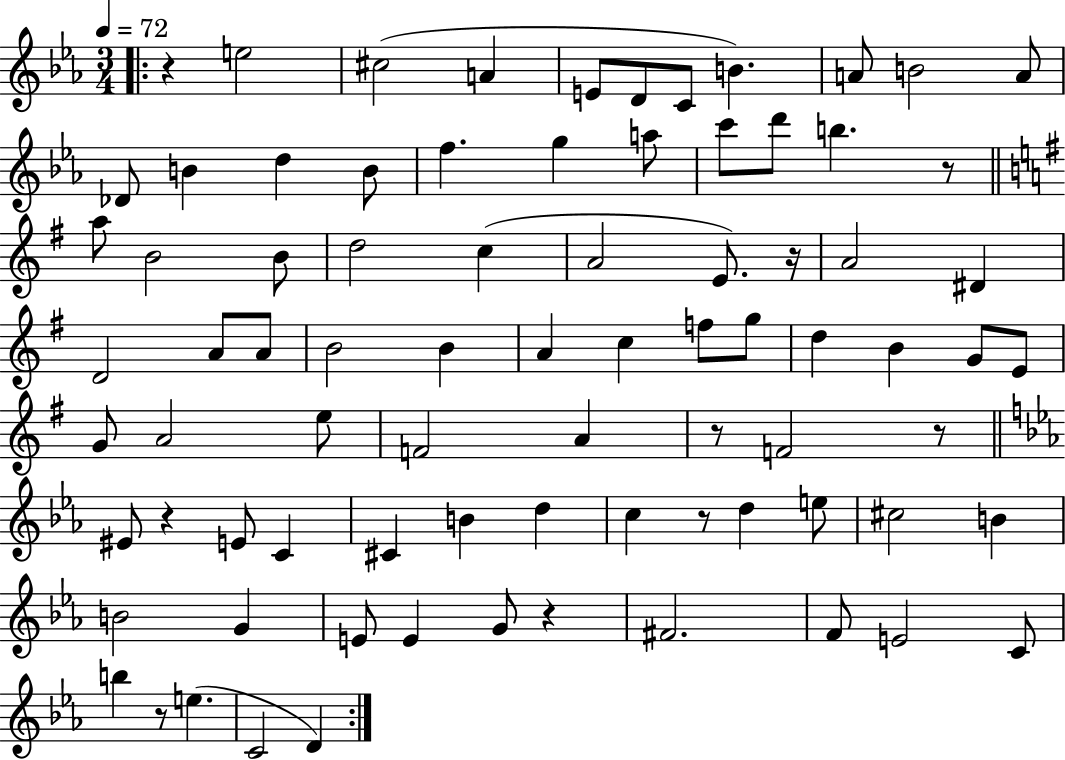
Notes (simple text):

R/q E5/h C#5/h A4/q E4/e D4/e C4/e B4/q. A4/e B4/h A4/e Db4/e B4/q D5/q B4/e F5/q. G5/q A5/e C6/e D6/e B5/q. R/e A5/e B4/h B4/e D5/h C5/q A4/h E4/e. R/s A4/h D#4/q D4/h A4/e A4/e B4/h B4/q A4/q C5/q F5/e G5/e D5/q B4/q G4/e E4/e G4/e A4/h E5/e F4/h A4/q R/e F4/h R/e E#4/e R/q E4/e C4/q C#4/q B4/q D5/q C5/q R/e D5/q E5/e C#5/h B4/q B4/h G4/q E4/e E4/q G4/e R/q F#4/h. F4/e E4/h C4/e B5/q R/e E5/q. C4/h D4/q